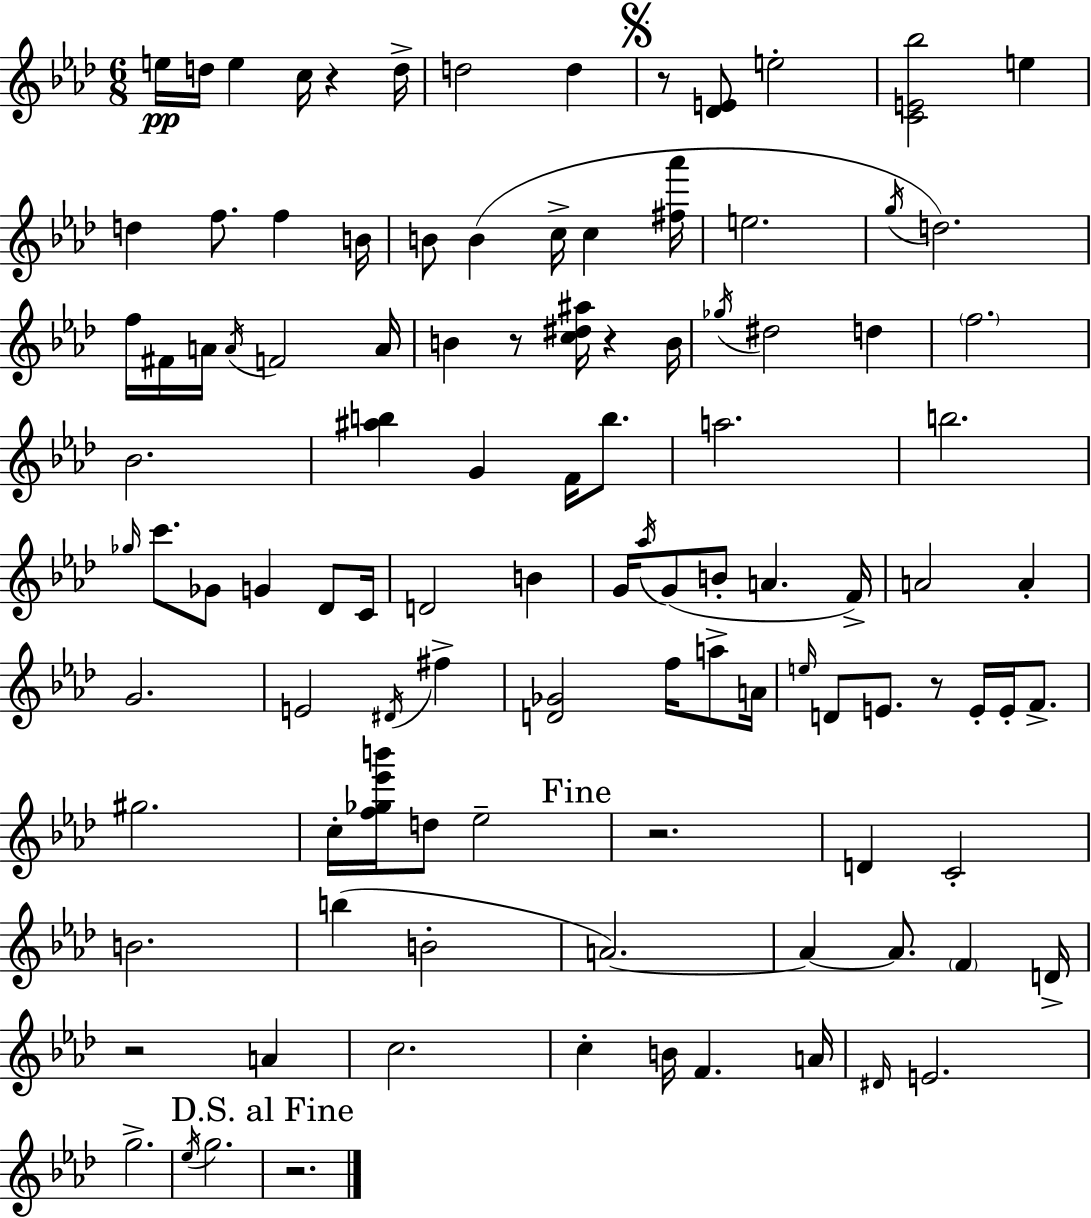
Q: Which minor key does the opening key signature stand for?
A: F minor